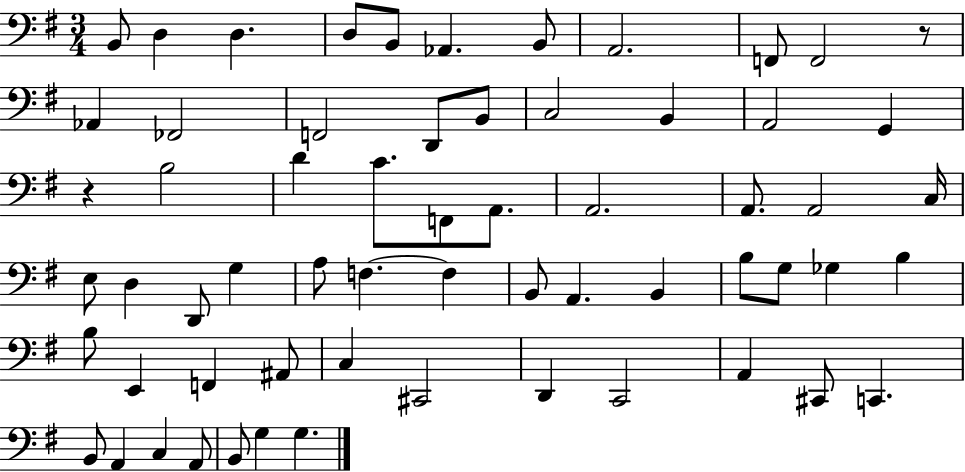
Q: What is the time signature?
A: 3/4